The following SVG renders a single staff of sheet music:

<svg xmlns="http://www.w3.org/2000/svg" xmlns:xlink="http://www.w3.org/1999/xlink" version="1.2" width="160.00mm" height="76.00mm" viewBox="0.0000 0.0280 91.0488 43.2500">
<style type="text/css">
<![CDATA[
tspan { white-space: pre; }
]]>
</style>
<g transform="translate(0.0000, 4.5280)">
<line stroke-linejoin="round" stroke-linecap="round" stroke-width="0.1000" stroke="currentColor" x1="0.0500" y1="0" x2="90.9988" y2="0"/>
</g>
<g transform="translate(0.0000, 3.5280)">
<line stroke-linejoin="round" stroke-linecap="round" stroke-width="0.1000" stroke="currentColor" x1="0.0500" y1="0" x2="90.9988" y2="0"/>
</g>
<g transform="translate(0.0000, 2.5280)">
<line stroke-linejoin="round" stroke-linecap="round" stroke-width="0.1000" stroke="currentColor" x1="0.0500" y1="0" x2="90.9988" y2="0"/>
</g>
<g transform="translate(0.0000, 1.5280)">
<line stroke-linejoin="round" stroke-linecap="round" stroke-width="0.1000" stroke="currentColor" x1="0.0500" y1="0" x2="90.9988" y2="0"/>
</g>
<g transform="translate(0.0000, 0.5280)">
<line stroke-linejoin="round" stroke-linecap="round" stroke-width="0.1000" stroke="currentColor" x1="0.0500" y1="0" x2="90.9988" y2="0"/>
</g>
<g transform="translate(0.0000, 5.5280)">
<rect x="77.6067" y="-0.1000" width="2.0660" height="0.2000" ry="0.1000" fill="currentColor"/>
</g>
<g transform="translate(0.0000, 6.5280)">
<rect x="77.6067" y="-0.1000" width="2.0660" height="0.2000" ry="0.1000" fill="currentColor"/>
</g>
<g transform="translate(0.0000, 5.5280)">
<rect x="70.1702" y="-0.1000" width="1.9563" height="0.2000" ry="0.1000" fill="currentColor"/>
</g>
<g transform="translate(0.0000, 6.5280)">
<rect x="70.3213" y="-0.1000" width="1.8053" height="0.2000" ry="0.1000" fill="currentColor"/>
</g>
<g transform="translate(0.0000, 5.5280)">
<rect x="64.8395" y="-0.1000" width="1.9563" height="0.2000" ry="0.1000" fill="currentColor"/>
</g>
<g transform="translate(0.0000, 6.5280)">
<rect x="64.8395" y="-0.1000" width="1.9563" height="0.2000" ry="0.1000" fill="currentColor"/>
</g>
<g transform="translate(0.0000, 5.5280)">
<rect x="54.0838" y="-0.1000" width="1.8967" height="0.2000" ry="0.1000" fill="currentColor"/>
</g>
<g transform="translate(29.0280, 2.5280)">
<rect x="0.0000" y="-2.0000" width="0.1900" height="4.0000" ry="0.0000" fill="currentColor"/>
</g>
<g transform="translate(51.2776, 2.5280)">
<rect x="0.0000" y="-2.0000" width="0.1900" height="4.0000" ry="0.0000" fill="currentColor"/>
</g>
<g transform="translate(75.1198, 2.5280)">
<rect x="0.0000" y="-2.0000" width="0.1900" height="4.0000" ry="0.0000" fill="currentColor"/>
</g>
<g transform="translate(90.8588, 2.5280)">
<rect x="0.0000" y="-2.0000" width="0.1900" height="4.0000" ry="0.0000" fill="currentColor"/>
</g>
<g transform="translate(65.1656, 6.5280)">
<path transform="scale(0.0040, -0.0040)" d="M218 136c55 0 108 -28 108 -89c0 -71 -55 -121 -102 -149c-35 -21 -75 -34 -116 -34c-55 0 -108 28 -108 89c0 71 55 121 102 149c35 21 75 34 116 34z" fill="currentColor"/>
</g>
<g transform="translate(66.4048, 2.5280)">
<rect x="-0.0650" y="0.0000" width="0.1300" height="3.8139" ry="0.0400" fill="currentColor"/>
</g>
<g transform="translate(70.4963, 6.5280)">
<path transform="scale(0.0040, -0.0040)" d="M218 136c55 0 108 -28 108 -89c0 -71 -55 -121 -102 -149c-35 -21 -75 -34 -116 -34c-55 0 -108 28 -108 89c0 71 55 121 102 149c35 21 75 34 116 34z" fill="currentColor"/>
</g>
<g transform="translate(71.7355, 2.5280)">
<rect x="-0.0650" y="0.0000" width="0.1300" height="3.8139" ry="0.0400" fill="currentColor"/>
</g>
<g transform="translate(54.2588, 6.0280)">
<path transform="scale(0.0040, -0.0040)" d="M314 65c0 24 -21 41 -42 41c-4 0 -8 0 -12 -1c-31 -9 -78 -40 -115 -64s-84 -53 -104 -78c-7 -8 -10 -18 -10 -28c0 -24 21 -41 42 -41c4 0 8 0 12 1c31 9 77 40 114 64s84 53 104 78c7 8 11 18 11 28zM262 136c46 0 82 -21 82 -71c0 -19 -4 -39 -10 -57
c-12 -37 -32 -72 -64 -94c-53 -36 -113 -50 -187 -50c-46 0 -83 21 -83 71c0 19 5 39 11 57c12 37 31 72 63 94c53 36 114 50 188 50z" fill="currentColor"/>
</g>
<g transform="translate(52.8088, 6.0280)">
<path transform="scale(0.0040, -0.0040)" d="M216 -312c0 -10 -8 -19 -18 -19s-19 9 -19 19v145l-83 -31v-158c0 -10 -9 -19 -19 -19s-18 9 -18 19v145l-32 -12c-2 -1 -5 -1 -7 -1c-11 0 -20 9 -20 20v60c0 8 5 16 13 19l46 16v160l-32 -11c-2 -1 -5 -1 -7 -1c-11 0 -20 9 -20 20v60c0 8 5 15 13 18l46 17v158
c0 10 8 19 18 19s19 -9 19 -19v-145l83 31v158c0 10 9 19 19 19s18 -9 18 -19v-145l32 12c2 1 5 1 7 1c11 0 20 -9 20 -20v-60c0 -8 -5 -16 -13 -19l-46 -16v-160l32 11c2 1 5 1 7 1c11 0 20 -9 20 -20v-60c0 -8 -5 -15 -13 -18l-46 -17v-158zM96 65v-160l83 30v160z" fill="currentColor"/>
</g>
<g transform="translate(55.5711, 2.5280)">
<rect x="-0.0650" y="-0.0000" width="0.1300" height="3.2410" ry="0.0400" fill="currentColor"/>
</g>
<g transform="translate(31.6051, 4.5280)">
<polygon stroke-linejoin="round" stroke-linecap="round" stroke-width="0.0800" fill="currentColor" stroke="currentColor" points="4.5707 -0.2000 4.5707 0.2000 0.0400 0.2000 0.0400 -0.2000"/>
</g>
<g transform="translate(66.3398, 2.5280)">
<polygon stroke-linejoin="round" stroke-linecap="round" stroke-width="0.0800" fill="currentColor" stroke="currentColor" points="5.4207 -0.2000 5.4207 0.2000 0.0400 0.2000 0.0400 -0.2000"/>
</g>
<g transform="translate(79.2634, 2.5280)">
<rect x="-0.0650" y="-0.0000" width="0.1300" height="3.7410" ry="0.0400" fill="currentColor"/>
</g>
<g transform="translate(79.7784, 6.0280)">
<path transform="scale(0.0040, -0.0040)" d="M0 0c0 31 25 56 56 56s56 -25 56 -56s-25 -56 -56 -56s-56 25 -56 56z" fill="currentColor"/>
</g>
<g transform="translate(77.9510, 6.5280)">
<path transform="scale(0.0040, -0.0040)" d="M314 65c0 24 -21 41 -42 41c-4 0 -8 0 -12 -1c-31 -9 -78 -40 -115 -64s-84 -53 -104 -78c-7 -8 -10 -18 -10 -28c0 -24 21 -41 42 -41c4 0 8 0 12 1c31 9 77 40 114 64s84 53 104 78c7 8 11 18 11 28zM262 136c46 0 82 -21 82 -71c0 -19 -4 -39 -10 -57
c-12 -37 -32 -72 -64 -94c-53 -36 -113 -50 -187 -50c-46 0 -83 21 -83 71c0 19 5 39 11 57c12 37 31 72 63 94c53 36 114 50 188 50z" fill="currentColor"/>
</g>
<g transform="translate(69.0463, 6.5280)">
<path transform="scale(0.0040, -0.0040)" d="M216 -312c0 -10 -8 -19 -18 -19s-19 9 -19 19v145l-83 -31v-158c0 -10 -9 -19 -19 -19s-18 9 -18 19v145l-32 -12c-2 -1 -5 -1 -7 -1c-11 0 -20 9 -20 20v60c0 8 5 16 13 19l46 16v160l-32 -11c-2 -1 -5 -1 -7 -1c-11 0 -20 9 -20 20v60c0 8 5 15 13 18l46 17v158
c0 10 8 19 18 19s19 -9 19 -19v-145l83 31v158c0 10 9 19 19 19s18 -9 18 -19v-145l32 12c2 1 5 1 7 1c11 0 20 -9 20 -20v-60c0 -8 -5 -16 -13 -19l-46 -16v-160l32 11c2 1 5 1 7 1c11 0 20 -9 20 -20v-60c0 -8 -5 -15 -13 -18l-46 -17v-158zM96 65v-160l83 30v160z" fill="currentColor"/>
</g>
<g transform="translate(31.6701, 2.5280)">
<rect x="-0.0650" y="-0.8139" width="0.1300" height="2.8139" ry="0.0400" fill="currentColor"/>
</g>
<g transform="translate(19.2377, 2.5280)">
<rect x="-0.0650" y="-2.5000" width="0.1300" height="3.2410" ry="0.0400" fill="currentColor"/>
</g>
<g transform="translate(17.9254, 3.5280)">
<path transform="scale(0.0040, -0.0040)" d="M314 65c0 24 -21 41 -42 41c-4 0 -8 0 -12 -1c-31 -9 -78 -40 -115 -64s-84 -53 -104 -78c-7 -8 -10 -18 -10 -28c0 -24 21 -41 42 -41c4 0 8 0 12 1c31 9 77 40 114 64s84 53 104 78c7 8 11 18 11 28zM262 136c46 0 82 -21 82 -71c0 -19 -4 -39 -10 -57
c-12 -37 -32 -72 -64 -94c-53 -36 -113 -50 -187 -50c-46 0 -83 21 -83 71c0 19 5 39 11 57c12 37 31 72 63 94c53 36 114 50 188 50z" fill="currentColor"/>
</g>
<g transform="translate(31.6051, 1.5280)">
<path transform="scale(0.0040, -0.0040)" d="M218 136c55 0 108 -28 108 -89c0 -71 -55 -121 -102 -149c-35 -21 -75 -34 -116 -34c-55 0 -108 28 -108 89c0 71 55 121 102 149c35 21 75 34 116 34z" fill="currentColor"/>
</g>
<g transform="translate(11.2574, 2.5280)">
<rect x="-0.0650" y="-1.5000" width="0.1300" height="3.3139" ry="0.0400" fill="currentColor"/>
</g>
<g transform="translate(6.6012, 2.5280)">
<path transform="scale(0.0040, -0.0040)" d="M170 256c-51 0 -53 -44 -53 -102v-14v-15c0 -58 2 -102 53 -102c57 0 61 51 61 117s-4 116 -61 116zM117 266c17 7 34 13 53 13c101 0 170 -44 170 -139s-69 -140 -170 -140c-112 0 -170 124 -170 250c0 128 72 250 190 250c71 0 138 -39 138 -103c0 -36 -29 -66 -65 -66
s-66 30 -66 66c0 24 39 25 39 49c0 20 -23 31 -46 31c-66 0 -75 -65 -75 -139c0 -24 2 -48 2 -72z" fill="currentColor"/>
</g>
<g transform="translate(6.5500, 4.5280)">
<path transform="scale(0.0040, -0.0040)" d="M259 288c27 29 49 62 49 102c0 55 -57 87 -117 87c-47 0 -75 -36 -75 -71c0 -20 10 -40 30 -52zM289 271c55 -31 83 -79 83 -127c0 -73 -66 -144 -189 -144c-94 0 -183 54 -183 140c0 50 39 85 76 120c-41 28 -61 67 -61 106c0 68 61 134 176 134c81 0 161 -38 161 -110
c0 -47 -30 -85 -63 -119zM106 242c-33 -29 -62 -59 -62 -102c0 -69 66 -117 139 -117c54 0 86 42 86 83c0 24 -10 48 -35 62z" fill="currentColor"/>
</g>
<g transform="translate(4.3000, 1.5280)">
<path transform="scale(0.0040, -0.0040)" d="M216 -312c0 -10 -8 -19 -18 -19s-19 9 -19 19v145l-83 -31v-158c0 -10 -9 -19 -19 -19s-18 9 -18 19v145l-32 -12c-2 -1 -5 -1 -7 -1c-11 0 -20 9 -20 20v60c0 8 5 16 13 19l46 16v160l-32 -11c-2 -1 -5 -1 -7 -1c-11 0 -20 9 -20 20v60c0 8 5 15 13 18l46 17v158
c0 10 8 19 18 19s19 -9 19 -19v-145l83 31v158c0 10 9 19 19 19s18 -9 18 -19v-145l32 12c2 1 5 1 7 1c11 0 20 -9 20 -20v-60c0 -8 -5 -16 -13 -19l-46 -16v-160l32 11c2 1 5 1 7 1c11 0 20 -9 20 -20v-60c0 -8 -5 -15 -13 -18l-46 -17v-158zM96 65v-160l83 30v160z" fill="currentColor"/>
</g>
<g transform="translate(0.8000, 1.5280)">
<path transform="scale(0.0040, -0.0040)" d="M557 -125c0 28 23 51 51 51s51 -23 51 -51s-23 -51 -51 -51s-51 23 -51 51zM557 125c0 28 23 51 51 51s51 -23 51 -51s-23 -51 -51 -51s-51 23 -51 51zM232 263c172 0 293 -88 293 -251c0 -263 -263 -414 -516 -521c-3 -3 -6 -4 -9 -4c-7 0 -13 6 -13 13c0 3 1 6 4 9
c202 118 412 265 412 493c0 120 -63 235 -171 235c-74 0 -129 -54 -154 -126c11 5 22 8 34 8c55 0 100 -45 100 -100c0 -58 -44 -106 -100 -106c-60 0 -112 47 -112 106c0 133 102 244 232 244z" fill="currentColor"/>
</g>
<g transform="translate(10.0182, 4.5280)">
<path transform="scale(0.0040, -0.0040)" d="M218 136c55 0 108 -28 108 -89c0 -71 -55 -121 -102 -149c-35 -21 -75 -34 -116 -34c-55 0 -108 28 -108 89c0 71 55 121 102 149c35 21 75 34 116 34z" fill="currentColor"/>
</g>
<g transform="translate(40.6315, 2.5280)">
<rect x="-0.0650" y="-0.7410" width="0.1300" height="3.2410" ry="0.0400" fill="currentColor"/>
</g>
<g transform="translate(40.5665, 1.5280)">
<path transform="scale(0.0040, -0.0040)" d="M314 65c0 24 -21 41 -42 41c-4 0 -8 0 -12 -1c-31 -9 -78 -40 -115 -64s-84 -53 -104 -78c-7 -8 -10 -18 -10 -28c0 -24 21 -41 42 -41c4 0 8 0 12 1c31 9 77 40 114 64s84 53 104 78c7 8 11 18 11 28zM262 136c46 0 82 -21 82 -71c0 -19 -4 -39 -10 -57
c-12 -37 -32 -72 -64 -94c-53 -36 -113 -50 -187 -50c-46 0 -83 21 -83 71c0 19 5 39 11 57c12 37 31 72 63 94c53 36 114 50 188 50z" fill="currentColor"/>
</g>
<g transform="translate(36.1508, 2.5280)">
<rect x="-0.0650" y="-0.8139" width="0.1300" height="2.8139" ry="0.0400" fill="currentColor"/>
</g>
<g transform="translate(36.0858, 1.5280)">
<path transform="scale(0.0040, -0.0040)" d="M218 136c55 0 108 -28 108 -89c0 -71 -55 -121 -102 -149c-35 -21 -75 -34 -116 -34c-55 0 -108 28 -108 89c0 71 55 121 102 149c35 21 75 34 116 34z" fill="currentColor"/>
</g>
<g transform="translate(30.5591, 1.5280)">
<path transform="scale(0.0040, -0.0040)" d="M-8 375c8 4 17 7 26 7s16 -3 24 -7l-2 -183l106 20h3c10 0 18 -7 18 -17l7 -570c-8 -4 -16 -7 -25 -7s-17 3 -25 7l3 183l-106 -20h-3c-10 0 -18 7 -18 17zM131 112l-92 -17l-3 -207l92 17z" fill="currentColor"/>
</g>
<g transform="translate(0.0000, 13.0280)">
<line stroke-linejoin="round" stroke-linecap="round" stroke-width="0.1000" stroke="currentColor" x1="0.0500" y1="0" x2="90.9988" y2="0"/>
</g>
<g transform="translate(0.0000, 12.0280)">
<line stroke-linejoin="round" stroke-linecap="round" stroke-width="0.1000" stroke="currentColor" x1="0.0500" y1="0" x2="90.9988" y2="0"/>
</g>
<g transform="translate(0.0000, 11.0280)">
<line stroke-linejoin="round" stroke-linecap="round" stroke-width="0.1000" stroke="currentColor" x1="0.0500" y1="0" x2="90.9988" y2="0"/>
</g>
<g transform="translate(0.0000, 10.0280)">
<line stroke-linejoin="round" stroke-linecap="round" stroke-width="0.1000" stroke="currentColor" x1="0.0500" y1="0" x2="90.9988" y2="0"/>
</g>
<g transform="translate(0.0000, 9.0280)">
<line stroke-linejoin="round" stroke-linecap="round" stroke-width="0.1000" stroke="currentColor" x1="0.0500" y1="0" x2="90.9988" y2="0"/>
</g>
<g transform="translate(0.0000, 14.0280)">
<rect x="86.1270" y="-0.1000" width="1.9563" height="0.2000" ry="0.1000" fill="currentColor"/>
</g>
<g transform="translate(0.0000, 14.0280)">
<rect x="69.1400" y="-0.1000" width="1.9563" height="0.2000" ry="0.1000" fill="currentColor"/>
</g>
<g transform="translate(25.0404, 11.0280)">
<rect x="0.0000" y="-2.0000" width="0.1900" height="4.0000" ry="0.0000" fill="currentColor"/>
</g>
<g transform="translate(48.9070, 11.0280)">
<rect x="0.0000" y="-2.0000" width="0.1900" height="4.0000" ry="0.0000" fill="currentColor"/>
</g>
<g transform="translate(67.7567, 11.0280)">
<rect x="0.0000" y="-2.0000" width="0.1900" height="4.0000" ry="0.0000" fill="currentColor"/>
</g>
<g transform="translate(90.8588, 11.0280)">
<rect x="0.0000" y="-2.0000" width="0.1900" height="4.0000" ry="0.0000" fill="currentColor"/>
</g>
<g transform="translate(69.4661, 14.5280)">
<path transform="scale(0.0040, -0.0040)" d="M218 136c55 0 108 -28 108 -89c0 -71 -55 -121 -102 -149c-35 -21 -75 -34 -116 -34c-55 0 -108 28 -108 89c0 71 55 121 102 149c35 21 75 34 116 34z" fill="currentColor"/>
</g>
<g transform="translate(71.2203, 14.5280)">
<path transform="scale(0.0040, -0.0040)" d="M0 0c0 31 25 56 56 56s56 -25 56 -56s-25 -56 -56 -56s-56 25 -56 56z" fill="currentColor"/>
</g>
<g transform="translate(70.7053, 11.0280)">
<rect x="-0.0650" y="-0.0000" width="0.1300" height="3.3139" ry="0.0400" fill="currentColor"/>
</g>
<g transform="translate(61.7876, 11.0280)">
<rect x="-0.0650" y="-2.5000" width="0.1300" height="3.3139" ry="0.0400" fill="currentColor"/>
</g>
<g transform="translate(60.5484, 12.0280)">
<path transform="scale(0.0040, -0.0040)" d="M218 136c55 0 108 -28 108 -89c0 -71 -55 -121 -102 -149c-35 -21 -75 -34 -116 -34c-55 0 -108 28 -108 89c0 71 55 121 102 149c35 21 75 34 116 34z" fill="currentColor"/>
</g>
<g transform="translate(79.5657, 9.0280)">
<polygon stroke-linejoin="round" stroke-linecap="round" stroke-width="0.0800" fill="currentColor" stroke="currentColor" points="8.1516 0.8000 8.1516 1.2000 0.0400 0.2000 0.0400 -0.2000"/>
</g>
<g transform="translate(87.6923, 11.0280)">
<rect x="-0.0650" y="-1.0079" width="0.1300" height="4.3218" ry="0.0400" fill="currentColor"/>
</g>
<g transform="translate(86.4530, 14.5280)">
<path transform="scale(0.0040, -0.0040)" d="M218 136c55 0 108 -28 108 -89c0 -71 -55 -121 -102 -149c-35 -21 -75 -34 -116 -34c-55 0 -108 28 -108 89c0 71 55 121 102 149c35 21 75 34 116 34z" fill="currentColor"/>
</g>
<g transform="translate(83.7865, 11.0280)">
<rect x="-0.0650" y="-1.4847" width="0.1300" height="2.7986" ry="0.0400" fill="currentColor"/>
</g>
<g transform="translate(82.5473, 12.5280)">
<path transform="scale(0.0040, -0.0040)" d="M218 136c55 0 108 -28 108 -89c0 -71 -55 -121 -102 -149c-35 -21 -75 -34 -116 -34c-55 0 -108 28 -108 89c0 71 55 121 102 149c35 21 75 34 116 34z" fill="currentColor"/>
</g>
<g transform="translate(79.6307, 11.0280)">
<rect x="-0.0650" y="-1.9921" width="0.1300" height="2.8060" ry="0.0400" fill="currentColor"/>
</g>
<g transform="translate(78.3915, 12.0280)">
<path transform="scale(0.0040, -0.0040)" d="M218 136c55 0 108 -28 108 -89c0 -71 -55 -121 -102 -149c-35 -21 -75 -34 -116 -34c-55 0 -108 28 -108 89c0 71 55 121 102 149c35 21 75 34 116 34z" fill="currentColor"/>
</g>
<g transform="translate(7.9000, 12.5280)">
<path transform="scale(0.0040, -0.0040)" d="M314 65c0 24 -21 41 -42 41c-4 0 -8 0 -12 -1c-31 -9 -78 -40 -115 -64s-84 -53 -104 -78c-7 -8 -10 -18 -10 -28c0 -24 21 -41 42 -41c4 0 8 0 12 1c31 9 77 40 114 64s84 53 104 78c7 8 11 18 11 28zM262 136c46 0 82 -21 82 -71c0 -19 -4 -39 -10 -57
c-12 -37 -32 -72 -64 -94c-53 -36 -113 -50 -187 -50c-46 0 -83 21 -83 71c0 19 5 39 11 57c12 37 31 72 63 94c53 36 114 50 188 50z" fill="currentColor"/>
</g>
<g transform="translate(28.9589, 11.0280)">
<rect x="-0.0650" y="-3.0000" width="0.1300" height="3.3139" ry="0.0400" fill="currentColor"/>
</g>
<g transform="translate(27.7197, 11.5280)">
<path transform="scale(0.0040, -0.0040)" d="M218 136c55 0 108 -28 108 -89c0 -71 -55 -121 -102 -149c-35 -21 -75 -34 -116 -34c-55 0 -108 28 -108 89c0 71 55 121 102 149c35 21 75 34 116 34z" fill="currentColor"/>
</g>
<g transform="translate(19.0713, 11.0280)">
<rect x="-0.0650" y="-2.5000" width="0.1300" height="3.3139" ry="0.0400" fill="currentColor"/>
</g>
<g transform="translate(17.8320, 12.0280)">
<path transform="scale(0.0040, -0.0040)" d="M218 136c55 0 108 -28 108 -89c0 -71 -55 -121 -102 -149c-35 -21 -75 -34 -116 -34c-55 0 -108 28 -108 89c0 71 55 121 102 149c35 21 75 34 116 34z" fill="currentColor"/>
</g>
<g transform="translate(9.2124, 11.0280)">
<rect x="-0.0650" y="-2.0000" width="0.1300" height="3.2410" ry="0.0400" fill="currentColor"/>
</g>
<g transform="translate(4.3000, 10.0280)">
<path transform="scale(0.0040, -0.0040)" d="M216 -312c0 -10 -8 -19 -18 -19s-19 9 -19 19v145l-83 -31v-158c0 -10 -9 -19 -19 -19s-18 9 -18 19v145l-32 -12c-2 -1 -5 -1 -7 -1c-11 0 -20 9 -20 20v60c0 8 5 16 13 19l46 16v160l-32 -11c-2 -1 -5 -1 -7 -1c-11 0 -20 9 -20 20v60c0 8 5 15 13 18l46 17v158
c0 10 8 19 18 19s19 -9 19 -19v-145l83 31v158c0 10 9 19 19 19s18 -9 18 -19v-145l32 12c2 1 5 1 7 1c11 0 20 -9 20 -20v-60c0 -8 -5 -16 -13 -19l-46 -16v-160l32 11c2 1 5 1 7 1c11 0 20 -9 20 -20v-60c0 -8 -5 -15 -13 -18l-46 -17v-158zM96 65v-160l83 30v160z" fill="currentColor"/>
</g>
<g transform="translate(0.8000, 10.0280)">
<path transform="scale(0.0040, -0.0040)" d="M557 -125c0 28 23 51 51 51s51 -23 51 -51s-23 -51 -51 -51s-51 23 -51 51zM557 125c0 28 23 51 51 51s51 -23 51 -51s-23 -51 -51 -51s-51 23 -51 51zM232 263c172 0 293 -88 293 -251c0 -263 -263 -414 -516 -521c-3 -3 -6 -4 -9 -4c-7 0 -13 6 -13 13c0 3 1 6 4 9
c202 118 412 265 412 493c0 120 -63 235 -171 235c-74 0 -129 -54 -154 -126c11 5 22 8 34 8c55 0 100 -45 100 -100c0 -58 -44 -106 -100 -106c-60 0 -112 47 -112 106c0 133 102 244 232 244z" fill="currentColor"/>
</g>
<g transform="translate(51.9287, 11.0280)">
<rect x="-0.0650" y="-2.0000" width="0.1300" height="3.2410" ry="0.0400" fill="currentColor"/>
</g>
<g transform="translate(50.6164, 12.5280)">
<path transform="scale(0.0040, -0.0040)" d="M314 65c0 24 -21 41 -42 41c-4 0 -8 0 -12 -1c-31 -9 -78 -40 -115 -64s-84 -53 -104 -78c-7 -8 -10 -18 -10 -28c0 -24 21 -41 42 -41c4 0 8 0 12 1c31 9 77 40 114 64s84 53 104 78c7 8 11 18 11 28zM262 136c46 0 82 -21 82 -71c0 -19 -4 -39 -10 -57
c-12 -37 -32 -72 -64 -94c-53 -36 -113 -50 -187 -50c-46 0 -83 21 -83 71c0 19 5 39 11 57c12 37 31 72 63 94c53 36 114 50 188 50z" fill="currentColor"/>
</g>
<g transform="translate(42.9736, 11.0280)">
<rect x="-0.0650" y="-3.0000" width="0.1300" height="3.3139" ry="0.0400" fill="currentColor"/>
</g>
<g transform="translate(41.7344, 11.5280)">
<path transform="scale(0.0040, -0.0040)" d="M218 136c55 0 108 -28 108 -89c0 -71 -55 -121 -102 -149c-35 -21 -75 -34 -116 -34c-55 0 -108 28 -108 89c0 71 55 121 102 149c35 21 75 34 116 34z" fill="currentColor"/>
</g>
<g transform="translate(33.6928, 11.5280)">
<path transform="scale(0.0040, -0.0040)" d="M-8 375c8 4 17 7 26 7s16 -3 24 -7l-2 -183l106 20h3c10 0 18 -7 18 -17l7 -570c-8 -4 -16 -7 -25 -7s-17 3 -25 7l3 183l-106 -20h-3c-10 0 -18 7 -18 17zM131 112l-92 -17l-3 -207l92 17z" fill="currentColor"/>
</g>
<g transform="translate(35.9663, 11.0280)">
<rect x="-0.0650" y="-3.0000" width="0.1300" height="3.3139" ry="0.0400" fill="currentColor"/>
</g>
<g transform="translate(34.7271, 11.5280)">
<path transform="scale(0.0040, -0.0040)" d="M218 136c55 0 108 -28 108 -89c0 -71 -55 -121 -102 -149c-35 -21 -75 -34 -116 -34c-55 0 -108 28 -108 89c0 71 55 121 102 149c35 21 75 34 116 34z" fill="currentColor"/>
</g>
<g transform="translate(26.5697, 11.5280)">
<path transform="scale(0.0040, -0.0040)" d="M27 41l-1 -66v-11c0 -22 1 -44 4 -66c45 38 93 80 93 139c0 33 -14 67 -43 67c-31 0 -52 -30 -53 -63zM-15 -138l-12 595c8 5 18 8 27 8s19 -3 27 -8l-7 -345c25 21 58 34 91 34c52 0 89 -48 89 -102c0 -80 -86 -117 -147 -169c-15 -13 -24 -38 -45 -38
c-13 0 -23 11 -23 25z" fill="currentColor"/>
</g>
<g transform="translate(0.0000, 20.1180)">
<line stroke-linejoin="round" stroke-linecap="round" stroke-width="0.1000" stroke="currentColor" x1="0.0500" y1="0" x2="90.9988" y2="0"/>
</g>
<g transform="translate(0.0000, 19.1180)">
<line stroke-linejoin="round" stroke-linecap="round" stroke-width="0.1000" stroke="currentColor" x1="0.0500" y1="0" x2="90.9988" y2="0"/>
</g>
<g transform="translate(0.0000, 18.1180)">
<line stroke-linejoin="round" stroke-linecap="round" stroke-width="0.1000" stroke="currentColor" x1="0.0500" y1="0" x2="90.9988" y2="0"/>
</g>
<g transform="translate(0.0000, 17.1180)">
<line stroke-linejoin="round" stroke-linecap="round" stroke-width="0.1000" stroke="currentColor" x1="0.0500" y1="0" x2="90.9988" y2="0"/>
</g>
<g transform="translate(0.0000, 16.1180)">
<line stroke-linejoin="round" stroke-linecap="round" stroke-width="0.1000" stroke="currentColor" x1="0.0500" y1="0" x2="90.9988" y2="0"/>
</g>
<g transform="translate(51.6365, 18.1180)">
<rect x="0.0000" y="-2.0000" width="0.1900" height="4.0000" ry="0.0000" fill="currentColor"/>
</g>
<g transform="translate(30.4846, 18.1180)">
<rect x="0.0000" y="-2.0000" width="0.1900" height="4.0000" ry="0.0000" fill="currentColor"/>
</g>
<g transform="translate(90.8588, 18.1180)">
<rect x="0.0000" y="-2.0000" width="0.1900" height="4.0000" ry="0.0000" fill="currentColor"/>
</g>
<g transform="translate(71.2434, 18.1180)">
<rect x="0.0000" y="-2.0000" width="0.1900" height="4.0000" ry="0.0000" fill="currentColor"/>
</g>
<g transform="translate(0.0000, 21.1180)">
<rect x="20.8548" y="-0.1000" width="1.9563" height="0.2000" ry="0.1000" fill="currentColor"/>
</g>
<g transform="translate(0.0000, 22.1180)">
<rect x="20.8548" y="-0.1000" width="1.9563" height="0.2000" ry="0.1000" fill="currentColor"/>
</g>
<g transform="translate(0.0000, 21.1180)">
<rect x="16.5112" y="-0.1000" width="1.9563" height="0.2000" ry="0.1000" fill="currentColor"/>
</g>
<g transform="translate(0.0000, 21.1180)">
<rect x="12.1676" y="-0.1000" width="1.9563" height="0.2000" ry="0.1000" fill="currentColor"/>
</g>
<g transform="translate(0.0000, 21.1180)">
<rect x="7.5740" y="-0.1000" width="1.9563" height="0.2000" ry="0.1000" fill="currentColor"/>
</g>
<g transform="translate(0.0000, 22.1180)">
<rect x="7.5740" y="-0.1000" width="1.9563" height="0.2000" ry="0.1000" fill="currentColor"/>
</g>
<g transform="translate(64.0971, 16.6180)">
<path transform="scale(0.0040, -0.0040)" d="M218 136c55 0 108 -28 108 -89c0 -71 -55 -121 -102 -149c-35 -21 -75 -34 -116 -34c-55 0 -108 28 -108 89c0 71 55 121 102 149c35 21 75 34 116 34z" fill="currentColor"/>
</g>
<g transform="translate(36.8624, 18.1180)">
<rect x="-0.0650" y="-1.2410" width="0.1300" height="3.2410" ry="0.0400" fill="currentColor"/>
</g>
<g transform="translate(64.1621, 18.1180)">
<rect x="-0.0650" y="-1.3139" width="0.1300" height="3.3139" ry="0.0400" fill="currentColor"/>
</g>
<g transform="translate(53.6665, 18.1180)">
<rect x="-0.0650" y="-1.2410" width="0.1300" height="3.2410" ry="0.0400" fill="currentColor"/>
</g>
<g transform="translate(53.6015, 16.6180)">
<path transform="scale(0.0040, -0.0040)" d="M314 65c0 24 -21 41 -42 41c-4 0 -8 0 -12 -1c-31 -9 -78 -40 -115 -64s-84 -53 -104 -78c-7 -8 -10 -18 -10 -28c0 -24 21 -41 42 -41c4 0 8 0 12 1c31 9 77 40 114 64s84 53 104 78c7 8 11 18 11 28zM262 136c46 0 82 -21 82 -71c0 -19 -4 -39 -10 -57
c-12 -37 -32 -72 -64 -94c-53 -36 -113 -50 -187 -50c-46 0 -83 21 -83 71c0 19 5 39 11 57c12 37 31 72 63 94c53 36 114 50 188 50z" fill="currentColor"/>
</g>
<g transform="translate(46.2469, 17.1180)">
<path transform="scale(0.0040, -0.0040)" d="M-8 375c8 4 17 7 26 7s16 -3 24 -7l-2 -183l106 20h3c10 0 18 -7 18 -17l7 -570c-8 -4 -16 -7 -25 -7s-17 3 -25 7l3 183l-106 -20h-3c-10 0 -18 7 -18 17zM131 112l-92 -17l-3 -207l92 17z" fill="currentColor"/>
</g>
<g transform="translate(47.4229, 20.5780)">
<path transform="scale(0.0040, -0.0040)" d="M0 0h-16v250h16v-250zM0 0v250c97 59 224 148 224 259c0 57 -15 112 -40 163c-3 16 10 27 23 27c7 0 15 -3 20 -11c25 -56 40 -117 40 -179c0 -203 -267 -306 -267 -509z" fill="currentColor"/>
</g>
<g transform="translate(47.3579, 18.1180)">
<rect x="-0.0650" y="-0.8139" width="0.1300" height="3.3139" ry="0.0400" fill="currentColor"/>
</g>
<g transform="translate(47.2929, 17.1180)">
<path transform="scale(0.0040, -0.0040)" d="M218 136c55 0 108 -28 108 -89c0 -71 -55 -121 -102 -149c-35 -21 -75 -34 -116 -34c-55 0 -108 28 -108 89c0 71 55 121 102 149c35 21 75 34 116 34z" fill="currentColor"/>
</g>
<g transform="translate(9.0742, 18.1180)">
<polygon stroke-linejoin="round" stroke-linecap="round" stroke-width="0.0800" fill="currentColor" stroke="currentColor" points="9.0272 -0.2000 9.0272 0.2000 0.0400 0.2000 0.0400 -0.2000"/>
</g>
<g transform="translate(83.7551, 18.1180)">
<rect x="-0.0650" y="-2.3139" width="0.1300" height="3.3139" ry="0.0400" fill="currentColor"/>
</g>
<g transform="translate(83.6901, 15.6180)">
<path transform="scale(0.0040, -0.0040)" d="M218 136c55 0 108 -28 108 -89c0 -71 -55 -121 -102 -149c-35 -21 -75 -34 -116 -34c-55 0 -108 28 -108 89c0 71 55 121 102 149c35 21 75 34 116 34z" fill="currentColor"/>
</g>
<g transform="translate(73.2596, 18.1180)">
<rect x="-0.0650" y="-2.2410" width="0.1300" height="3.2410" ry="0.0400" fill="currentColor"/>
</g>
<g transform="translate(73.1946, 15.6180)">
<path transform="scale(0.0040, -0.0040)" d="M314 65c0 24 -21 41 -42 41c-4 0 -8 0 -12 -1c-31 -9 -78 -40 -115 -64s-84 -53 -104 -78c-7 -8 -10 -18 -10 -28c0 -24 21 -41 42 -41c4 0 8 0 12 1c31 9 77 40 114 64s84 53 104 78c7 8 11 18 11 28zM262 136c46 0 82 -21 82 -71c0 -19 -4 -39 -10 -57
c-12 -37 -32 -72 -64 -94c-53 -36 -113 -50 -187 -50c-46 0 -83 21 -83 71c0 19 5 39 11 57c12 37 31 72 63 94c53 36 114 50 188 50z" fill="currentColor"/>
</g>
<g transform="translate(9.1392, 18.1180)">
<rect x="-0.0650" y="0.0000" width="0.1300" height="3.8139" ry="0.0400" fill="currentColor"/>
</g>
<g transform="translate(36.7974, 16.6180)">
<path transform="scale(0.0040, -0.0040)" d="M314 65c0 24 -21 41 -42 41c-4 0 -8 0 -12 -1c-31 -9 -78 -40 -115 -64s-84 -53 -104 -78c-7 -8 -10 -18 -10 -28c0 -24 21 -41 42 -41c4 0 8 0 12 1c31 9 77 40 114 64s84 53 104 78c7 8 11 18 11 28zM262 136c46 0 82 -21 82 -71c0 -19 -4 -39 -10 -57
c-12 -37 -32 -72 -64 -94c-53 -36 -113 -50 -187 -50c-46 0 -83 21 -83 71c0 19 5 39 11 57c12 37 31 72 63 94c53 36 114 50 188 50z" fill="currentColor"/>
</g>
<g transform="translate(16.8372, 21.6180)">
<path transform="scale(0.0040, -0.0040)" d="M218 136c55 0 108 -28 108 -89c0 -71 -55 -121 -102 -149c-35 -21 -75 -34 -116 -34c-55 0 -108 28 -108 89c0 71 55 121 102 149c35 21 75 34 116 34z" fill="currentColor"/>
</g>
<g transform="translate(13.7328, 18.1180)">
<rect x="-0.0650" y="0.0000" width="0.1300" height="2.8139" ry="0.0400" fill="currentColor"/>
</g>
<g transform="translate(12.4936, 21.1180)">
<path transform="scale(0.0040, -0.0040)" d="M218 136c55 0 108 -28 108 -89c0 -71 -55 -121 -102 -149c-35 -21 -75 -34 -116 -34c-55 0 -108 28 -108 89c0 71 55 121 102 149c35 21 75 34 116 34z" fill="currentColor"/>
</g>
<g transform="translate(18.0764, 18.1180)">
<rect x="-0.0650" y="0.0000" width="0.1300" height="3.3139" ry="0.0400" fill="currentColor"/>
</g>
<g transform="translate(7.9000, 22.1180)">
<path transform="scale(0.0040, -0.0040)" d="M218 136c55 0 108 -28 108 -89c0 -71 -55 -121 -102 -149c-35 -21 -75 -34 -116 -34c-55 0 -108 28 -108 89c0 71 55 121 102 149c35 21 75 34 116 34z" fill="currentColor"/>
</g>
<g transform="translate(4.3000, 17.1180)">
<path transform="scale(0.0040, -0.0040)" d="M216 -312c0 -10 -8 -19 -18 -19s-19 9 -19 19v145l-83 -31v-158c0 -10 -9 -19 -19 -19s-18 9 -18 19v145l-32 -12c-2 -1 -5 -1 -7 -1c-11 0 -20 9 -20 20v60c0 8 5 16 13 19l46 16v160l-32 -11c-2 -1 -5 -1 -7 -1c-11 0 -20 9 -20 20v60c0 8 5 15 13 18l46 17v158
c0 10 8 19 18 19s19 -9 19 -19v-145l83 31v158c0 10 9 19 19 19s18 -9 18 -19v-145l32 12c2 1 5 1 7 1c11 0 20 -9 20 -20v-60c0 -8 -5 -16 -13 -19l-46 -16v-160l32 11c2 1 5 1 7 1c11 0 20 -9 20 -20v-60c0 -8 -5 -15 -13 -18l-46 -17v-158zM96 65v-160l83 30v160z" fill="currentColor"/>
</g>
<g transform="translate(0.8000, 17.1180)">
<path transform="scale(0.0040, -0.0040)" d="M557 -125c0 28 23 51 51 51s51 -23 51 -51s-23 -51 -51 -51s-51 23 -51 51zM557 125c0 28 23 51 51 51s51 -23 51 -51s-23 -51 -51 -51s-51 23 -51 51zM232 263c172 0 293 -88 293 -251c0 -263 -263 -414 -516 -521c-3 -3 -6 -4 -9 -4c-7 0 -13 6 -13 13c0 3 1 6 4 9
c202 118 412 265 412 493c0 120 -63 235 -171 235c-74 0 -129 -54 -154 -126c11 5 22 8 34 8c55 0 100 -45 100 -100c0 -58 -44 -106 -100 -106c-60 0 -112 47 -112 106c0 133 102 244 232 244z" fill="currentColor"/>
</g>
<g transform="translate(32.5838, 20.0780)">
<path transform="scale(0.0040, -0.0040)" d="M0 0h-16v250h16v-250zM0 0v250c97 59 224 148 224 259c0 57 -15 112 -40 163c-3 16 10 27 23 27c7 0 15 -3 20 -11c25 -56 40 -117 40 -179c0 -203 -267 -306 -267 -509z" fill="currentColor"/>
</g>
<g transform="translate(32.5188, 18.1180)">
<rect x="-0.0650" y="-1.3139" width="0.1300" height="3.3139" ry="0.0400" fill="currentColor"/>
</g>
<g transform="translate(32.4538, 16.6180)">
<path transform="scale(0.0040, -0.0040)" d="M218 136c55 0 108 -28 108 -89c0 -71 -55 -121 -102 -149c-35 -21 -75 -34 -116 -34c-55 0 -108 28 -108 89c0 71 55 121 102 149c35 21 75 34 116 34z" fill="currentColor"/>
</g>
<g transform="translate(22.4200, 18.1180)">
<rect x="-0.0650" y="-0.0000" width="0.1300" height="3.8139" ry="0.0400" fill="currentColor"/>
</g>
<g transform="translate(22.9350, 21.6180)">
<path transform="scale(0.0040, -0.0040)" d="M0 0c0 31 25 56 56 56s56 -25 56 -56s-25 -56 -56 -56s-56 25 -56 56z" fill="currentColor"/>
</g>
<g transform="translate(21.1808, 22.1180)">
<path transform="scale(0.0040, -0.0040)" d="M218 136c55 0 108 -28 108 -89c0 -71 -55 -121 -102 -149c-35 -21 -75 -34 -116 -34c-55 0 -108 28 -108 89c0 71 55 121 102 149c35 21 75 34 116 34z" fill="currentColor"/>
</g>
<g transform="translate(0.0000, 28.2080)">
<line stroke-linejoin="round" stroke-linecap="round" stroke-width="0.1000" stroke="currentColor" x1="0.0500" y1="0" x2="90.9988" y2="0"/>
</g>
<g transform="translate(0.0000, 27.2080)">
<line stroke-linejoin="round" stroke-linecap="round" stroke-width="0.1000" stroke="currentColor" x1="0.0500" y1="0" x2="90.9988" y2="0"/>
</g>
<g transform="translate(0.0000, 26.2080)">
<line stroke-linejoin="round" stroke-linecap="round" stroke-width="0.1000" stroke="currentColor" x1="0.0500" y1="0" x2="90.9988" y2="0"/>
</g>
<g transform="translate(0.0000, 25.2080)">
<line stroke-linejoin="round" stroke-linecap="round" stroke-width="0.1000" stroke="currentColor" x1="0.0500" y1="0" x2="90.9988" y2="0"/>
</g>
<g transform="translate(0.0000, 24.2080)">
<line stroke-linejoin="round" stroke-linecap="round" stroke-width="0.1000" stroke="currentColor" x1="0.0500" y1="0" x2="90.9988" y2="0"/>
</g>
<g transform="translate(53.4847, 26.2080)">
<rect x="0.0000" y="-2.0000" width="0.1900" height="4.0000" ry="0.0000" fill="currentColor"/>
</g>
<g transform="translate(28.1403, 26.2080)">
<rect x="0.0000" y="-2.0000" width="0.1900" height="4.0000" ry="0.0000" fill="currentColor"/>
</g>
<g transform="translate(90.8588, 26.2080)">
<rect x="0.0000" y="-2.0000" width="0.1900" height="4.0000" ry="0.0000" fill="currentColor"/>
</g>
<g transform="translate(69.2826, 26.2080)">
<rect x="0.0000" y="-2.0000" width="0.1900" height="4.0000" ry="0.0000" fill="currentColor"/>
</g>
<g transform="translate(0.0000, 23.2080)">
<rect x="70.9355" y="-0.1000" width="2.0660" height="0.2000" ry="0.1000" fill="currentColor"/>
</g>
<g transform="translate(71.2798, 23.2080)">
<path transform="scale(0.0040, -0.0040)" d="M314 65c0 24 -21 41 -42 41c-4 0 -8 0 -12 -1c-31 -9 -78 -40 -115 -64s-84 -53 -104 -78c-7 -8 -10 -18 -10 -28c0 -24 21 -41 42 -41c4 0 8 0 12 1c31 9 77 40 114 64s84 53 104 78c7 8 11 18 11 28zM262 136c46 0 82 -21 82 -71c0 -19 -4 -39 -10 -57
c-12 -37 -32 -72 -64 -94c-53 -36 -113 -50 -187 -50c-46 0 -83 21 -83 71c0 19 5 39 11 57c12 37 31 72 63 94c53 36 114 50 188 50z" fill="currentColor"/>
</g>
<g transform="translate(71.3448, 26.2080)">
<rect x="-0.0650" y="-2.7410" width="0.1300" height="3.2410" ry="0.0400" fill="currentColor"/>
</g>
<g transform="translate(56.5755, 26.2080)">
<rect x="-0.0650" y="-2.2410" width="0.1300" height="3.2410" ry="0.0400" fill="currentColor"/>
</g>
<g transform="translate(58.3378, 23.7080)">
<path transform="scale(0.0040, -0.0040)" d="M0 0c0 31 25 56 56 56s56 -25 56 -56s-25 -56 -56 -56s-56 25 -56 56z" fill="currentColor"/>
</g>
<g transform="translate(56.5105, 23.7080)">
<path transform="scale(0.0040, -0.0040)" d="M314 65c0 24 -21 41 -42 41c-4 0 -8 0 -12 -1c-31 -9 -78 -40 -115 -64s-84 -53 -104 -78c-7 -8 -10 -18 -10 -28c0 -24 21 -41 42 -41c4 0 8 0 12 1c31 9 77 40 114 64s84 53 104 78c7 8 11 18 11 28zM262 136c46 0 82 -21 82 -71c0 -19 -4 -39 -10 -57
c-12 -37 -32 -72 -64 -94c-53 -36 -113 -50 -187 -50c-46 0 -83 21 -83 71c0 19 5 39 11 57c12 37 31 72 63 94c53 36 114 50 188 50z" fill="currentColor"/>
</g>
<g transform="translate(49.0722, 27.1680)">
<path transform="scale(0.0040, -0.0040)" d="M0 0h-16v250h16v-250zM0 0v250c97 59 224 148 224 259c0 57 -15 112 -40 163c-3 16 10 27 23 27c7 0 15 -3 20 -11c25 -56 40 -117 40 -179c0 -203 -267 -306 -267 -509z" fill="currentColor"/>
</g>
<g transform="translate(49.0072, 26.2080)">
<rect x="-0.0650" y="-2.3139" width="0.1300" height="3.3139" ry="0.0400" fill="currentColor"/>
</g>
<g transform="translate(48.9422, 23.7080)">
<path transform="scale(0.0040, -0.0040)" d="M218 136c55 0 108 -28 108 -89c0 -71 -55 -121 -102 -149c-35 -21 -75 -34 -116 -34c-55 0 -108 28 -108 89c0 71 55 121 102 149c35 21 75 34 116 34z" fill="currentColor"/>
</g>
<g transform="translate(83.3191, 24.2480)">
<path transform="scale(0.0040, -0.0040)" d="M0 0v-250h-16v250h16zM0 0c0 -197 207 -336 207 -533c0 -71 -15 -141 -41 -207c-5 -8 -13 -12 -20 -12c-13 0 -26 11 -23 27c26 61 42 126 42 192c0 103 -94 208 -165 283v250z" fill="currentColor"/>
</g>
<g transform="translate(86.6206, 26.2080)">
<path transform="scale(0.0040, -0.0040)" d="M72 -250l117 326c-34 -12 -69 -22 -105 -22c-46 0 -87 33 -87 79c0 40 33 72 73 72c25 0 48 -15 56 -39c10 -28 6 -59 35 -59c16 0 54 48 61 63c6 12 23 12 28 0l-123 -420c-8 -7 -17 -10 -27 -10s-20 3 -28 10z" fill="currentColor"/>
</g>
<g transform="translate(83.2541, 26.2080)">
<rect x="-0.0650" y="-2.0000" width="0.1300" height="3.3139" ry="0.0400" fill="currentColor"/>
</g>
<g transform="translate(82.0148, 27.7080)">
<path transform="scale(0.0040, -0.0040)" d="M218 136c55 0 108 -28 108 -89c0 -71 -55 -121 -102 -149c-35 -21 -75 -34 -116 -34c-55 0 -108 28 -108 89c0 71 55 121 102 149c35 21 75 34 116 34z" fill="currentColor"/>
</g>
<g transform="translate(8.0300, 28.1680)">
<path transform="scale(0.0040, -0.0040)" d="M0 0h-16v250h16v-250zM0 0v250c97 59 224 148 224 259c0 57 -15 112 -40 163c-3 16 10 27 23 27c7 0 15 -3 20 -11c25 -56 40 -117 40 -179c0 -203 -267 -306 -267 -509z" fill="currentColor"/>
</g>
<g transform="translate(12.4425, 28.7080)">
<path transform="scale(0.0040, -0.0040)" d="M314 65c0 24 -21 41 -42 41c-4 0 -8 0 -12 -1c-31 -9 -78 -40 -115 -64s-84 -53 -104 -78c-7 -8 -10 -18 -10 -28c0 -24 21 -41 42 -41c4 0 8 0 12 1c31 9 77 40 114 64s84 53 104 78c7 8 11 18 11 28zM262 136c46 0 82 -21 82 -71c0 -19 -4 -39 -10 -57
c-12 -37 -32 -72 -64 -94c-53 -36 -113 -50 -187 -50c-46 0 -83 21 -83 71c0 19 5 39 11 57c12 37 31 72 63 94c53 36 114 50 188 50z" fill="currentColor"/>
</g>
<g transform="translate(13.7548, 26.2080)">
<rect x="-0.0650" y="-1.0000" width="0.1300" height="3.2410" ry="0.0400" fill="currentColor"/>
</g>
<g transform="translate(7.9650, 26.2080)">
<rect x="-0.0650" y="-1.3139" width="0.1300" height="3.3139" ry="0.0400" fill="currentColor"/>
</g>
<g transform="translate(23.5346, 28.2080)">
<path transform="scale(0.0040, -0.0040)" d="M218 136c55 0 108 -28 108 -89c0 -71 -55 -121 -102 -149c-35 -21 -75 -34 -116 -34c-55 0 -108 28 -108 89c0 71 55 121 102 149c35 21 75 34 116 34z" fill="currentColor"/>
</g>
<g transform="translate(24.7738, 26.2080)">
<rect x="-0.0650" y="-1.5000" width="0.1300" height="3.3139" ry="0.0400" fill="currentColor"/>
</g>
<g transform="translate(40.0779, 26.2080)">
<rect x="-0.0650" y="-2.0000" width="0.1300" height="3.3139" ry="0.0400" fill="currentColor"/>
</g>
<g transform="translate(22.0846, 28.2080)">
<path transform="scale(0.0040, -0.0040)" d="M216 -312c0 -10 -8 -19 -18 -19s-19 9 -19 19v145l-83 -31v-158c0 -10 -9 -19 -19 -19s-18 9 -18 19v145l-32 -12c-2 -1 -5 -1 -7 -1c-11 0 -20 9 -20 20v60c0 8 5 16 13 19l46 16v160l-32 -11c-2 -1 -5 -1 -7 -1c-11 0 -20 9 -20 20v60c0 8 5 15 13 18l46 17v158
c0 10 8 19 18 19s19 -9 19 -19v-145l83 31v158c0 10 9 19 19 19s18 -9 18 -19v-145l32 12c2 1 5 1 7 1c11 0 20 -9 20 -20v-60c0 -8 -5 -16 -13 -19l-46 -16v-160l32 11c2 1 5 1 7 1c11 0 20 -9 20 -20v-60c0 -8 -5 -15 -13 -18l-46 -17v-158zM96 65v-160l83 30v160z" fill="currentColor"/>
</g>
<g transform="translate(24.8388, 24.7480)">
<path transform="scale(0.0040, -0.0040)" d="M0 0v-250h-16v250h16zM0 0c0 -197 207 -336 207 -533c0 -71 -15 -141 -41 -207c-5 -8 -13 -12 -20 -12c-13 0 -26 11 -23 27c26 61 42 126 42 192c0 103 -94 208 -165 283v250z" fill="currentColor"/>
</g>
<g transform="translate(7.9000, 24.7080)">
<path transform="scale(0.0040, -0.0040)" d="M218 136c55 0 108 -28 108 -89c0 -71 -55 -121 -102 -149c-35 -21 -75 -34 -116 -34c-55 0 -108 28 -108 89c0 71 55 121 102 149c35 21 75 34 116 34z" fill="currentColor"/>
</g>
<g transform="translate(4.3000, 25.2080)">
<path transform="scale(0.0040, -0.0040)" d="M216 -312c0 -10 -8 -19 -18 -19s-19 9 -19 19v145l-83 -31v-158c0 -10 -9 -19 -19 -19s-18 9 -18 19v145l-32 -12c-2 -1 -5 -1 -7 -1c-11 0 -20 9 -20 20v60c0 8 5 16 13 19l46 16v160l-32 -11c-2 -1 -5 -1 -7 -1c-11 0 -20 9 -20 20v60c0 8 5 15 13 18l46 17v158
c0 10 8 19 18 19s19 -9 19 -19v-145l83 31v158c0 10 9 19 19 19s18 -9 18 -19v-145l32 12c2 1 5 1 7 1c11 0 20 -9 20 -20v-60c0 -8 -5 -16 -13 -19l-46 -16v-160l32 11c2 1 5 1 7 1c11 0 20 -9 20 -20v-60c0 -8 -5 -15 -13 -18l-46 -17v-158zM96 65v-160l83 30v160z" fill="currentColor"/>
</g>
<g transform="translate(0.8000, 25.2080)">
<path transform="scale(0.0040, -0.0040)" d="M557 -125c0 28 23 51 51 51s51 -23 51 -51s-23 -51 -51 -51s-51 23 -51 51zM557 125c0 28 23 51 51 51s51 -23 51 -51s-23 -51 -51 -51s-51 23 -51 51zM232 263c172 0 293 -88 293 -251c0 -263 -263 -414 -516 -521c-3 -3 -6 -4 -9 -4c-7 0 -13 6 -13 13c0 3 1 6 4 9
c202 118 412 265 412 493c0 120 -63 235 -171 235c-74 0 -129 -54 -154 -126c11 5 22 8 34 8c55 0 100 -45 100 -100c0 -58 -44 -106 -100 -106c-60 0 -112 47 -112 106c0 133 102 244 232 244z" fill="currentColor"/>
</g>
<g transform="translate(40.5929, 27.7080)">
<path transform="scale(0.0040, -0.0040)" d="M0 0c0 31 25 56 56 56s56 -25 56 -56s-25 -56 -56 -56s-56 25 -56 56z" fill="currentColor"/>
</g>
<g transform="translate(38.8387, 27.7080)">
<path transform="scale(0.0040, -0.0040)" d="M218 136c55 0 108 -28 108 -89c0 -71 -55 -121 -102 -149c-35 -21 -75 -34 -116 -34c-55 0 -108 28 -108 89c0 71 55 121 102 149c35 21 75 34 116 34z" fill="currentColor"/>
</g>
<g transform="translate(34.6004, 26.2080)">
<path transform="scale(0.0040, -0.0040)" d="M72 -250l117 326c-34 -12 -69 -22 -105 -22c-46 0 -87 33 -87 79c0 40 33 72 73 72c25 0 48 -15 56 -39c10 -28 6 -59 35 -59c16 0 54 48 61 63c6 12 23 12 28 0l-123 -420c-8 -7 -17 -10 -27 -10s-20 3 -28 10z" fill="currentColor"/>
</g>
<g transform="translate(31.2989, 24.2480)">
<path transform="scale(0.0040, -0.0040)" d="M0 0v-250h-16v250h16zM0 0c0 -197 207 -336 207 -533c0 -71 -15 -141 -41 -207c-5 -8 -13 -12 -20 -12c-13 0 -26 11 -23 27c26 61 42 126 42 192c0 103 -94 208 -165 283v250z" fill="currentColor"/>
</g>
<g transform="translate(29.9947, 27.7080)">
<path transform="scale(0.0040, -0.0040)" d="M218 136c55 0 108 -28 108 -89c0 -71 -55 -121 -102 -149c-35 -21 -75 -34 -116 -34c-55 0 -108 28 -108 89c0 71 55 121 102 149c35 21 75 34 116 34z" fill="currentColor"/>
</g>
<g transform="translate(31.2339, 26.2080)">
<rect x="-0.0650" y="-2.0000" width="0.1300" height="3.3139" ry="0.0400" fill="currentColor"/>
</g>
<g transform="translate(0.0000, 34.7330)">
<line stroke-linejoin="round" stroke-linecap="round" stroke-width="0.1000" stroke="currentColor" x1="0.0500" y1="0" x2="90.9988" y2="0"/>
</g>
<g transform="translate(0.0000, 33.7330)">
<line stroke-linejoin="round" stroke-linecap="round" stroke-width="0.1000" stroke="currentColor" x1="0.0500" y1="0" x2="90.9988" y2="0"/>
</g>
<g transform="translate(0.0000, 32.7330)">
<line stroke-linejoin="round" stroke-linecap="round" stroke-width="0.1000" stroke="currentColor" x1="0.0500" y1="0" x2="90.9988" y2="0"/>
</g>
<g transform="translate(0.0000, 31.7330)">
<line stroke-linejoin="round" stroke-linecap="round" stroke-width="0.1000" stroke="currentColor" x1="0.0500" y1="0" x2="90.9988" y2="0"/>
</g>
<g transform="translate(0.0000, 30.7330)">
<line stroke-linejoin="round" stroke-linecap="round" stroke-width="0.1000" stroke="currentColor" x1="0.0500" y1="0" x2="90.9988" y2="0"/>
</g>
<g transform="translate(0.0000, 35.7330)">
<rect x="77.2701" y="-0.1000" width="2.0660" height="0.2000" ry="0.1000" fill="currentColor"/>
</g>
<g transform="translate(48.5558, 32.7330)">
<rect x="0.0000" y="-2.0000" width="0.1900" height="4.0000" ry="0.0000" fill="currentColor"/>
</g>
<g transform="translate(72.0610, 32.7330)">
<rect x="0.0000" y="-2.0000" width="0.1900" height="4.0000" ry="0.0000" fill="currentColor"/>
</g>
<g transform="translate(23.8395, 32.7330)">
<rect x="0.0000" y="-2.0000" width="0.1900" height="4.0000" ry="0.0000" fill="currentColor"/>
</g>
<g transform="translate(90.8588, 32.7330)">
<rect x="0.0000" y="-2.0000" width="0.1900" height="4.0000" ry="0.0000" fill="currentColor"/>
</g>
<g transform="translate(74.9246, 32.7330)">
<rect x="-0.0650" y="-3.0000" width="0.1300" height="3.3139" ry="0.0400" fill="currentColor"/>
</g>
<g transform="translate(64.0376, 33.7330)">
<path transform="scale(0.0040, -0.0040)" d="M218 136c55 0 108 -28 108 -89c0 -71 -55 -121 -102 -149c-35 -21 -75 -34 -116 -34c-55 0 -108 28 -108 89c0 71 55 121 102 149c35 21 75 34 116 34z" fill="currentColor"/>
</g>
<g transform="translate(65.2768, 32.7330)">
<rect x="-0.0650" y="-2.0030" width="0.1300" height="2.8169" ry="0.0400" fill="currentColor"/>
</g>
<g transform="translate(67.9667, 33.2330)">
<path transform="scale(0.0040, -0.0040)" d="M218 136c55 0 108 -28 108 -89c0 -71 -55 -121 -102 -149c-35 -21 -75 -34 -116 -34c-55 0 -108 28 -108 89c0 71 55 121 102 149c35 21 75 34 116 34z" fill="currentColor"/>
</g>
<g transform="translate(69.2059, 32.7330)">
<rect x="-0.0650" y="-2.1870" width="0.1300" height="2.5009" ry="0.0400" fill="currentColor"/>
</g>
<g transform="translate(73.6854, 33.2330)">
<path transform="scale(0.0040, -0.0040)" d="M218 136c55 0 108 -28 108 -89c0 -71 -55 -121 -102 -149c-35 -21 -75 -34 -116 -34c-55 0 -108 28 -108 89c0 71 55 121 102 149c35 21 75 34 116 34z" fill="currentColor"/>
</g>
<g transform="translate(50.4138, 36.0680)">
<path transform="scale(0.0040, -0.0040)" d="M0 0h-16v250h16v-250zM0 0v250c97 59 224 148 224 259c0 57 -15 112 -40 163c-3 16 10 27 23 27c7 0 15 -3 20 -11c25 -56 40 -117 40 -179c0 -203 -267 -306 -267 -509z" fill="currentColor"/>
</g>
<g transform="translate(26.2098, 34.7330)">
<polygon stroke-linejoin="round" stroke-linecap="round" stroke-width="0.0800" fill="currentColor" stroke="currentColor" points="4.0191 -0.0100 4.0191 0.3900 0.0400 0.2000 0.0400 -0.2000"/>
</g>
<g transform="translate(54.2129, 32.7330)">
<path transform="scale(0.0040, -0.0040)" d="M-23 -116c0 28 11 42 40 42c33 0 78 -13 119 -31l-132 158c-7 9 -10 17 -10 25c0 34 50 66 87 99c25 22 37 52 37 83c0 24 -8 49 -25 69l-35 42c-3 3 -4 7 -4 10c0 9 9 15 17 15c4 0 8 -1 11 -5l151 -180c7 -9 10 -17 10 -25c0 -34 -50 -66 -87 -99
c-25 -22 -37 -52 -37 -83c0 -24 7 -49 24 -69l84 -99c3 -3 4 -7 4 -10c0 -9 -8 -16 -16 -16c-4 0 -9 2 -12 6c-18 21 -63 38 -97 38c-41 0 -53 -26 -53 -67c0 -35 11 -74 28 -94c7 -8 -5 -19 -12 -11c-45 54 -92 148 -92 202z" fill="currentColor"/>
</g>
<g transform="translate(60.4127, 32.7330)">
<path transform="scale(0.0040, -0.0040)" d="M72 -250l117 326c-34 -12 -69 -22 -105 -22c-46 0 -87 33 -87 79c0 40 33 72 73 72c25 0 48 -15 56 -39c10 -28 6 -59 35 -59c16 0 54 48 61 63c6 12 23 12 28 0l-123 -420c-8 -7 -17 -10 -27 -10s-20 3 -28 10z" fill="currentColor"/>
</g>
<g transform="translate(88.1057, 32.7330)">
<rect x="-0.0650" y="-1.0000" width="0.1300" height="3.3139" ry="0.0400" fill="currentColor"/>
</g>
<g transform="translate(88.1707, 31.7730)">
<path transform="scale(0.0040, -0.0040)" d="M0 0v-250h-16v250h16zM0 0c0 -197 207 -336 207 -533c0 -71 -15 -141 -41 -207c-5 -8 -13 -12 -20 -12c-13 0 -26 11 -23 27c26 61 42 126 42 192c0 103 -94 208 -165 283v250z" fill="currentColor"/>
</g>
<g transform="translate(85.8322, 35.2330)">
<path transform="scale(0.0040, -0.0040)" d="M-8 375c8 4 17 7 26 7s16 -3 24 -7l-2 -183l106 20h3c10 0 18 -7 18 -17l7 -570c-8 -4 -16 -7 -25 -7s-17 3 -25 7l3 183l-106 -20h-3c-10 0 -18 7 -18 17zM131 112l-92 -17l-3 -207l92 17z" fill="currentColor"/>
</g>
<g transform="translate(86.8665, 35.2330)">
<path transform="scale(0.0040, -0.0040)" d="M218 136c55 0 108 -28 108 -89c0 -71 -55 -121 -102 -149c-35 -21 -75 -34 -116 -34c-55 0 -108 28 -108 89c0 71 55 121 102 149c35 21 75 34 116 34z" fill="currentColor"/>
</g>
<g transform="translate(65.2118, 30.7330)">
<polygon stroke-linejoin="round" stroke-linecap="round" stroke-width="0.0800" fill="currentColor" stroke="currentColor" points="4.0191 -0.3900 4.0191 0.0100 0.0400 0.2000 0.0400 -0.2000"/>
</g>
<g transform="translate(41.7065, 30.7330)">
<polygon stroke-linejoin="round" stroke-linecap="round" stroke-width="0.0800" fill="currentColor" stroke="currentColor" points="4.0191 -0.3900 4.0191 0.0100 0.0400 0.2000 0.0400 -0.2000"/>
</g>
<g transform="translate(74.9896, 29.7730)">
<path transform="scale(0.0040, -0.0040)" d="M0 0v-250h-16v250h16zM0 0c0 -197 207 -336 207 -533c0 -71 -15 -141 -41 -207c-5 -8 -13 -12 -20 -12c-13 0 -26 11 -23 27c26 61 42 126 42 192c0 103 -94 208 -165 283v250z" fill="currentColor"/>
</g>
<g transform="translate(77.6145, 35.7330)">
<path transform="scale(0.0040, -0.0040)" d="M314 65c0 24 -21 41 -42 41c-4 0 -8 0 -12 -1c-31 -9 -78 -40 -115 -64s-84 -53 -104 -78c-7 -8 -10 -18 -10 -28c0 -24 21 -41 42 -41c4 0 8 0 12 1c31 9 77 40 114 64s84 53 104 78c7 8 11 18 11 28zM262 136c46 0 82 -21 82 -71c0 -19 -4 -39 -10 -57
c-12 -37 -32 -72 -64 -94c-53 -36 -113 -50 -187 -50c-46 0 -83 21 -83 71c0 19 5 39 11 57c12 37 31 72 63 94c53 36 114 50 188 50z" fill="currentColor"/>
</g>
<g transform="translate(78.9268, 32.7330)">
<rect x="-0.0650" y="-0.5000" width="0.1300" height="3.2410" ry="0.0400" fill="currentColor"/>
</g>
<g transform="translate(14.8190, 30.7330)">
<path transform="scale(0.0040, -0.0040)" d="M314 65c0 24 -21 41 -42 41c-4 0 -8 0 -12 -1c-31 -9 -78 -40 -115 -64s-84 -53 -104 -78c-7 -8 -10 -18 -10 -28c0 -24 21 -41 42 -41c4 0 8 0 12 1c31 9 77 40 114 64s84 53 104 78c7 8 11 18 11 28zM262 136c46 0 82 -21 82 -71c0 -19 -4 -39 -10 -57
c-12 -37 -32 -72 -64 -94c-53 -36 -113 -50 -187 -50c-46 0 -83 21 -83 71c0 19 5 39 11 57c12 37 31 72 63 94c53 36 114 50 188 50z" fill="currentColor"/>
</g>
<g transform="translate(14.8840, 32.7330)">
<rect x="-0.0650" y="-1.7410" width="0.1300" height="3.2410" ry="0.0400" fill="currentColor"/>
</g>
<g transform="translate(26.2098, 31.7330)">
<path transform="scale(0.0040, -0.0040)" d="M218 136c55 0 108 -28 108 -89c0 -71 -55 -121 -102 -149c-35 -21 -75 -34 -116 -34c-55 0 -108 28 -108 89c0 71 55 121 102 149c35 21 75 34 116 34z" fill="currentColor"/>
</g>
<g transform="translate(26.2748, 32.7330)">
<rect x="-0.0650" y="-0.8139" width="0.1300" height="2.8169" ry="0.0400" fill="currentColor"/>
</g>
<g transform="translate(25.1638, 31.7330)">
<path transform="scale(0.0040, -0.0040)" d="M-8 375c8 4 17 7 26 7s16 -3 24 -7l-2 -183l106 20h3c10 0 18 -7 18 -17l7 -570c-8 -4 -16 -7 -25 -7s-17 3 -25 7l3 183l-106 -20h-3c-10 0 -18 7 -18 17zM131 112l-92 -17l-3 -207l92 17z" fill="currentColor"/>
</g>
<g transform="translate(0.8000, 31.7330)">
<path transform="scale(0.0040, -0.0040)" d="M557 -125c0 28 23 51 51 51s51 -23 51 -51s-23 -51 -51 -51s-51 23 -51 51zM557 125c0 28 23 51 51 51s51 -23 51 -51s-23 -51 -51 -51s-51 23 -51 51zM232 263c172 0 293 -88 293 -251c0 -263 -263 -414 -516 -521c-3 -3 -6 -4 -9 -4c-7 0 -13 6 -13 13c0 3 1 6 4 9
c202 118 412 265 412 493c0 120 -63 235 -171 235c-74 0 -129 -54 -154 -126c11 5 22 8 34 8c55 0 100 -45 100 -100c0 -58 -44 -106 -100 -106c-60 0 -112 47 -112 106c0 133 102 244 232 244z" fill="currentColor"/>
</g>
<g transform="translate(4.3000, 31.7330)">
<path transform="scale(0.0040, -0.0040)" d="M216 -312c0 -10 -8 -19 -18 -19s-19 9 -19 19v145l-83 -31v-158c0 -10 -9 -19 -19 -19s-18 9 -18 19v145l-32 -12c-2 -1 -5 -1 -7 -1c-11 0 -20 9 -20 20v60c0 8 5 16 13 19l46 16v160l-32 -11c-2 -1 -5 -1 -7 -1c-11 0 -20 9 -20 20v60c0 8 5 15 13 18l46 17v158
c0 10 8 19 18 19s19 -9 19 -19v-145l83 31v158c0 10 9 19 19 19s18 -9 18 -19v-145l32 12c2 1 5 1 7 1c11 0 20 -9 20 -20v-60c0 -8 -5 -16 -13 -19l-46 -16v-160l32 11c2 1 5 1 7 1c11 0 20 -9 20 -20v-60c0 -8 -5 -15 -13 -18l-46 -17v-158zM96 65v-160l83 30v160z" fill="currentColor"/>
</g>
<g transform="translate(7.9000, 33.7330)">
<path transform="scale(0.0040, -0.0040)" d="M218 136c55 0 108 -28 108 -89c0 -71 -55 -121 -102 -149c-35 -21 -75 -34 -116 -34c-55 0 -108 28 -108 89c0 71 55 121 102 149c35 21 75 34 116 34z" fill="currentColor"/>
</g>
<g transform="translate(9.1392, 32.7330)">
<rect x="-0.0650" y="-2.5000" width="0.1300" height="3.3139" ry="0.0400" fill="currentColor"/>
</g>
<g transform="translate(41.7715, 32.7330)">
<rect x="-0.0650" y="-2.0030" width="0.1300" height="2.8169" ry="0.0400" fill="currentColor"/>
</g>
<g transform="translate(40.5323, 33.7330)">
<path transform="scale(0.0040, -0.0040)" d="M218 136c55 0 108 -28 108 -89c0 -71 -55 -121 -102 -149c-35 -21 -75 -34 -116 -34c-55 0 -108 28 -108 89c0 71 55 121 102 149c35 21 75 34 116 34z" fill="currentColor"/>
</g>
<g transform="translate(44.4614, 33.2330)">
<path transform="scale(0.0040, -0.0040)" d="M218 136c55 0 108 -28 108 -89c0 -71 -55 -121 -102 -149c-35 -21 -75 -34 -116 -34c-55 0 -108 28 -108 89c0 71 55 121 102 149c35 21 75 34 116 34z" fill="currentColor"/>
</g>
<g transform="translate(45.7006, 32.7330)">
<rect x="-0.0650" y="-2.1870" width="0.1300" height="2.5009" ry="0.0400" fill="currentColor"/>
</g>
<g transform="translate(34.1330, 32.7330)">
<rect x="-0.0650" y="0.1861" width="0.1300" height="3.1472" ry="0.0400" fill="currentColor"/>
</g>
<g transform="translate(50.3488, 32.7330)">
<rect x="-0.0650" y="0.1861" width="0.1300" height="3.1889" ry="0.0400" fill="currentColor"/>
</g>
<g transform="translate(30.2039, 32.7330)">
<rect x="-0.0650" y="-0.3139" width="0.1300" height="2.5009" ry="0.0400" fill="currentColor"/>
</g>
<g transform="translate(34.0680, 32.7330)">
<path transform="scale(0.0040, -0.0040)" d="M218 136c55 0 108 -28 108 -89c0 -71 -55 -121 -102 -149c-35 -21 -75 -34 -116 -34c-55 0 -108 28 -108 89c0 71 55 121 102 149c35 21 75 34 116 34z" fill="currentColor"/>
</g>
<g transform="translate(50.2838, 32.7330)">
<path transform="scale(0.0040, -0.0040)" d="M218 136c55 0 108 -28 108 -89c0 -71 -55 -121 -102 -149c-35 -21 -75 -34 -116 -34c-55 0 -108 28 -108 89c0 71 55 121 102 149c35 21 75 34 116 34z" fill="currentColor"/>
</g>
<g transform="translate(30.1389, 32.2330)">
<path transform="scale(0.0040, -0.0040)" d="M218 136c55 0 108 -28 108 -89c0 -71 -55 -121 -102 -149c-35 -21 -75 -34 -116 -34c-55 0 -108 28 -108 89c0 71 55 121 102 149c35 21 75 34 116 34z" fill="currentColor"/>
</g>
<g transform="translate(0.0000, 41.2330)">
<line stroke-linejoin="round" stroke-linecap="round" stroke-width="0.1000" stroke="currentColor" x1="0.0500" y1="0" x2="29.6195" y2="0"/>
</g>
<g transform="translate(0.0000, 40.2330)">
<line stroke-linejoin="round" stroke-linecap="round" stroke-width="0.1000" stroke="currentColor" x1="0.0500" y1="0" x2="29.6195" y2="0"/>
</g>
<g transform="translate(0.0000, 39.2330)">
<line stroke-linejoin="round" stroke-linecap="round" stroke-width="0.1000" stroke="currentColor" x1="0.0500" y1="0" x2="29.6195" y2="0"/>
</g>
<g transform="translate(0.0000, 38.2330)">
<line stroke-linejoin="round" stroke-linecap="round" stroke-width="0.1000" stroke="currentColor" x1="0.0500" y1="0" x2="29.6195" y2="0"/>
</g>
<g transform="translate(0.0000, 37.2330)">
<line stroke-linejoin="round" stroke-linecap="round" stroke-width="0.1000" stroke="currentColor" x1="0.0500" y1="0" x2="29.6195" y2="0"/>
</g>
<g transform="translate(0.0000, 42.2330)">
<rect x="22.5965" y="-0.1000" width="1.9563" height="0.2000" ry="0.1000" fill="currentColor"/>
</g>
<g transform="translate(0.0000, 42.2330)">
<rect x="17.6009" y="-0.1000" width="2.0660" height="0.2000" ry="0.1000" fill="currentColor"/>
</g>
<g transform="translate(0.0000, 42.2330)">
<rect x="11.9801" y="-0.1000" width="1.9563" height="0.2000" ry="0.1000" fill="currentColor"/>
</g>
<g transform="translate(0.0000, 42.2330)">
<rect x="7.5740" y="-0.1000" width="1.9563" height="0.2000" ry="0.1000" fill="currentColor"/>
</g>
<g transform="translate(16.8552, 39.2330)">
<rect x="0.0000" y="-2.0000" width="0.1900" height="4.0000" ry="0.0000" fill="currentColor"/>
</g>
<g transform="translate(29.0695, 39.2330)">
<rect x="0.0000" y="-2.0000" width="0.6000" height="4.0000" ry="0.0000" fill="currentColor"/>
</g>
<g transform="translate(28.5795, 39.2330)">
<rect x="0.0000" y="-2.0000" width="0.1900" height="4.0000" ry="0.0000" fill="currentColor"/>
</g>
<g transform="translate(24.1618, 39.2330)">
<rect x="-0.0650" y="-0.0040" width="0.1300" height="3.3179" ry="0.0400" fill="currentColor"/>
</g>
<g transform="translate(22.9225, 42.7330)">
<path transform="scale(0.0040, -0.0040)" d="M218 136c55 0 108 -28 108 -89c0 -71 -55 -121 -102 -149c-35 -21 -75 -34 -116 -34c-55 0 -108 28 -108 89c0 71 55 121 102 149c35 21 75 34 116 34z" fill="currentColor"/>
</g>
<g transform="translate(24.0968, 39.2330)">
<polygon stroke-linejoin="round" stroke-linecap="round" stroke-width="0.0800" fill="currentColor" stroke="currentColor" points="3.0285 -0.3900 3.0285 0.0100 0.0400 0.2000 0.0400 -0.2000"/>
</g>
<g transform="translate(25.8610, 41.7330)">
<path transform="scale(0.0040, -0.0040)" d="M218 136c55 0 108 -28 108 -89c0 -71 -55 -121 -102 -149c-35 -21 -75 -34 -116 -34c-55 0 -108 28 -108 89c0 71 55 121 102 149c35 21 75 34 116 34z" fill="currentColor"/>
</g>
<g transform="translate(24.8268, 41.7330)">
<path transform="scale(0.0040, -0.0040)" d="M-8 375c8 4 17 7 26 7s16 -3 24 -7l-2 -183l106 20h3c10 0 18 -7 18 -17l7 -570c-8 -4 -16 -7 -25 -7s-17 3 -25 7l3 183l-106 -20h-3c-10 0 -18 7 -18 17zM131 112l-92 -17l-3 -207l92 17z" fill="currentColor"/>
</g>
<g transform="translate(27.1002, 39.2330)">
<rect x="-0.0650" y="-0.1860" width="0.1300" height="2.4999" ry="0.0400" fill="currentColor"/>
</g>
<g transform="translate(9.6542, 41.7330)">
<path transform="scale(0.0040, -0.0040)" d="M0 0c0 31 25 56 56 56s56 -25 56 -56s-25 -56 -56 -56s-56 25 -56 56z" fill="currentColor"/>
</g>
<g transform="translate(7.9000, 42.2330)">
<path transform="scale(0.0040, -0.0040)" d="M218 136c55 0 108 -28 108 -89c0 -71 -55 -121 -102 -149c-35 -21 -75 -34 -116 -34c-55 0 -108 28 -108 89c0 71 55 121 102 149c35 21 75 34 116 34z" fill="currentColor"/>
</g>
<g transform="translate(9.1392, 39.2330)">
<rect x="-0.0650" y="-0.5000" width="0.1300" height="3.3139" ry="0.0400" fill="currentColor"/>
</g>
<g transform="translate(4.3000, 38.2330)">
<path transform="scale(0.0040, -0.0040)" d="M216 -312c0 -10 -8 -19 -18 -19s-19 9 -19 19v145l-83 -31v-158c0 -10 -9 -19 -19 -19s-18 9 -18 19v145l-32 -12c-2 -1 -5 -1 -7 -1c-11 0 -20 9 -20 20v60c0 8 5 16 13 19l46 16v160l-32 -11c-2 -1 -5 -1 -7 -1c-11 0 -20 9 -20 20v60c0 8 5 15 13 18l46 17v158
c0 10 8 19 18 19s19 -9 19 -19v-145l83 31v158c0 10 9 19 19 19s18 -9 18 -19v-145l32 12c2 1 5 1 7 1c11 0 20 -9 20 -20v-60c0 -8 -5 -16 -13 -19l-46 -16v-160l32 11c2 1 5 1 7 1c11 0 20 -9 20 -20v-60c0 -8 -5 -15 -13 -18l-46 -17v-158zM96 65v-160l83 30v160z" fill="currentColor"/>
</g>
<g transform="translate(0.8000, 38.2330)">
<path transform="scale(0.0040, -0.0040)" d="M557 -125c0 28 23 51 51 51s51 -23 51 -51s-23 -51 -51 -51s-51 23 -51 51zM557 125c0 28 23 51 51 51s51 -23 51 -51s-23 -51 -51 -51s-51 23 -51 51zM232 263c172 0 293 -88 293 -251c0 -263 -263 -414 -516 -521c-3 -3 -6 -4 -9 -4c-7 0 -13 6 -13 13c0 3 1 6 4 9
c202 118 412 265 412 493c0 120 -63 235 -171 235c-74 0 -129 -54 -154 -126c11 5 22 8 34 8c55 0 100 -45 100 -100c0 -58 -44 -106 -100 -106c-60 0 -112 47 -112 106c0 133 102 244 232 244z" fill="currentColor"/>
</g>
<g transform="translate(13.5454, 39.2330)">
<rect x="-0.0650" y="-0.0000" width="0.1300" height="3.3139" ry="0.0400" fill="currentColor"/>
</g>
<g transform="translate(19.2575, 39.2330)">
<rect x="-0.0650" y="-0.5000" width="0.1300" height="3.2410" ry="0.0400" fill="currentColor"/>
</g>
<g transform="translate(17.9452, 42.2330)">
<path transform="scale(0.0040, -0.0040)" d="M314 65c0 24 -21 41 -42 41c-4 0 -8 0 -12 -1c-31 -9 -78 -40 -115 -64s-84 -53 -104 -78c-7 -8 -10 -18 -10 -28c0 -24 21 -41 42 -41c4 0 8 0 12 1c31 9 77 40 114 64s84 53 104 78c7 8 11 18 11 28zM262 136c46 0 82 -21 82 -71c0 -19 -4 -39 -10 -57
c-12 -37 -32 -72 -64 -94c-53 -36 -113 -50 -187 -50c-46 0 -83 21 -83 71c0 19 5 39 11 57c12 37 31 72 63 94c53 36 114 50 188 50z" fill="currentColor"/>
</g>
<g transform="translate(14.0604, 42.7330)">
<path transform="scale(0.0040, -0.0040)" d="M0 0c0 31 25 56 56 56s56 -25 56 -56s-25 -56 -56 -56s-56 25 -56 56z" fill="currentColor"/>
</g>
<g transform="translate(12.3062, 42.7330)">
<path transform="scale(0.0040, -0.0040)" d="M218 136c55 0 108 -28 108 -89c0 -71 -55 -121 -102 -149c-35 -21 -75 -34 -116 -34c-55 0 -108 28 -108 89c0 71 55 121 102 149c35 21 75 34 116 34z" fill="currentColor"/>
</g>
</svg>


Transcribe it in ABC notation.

X:1
T:
M:6/8
L:1/8
K:G clef=bass
G,,2 B,,4 | =F, =F, =F,4 | ^D,,4 C,, ^C,, | C,,6 |
A,,4 B,,2 | _C,2 =C,2 =C,2 | A,,4 B,,2 | D,,3 B,, A,, D,, |
C,, E,, D,, C,,3 | G, G,4 =F, | G,4 G,2 | B,4 B,2 |
G, F,,4 ^G,, | A,, z A,,3 B, | B,6 | C4 A,, z |
B,,2 A,4 | =F, E, D,2 B,, C, | D, z2 z B,, C, | C, E,,4 =F,, |
E,,3 D,,3 | E,,4 D,, =F,, |]